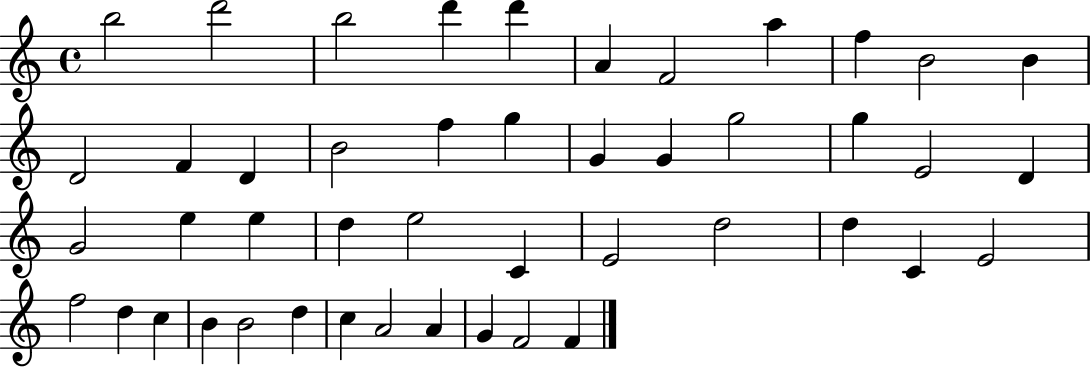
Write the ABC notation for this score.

X:1
T:
M:C
L:1/8
K:C
b4 d'4 | b4 d'2 d'2 | A2 F4 a2 | f2 B4 B2 |
D4 F2 D2 | B4 f2 g2 | G2 G2 g4 | g2 E4 D2 |
G4 e2 e2 | d2 e4 C2 | E4 d4 | d2 C2 E4 |
f4 d2 c2 | B2 B4 d2 | c2 A4 A2 | G2 F4 F2 |]